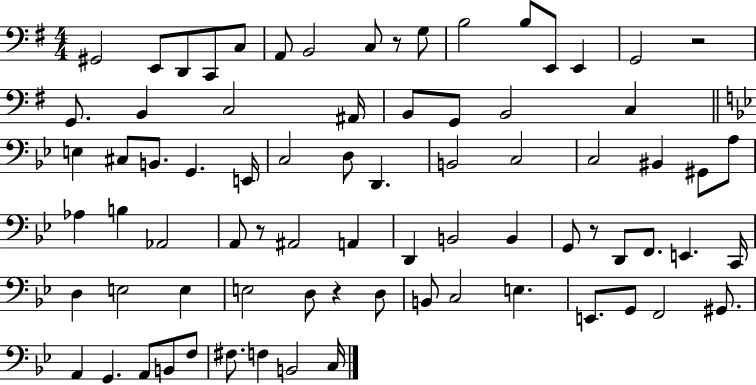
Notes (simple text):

G#2/h E2/e D2/e C2/e C3/e A2/e B2/h C3/e R/e G3/e B3/h B3/e E2/e E2/q G2/h R/h G2/e. B2/q C3/h A#2/s B2/e G2/e B2/h C3/q E3/q C#3/e B2/e. G2/q. E2/s C3/h D3/e D2/q. B2/h C3/h C3/h B#2/q G#2/e A3/e Ab3/q B3/q Ab2/h A2/e R/e A#2/h A2/q D2/q B2/h B2/q G2/e R/e D2/e F2/e. E2/q. C2/s D3/q E3/h E3/q E3/h D3/e R/q D3/e B2/e C3/h E3/q. E2/e. G2/e F2/h G#2/e. A2/q G2/q. A2/e B2/e F3/e F#3/e. F3/q B2/h C3/s